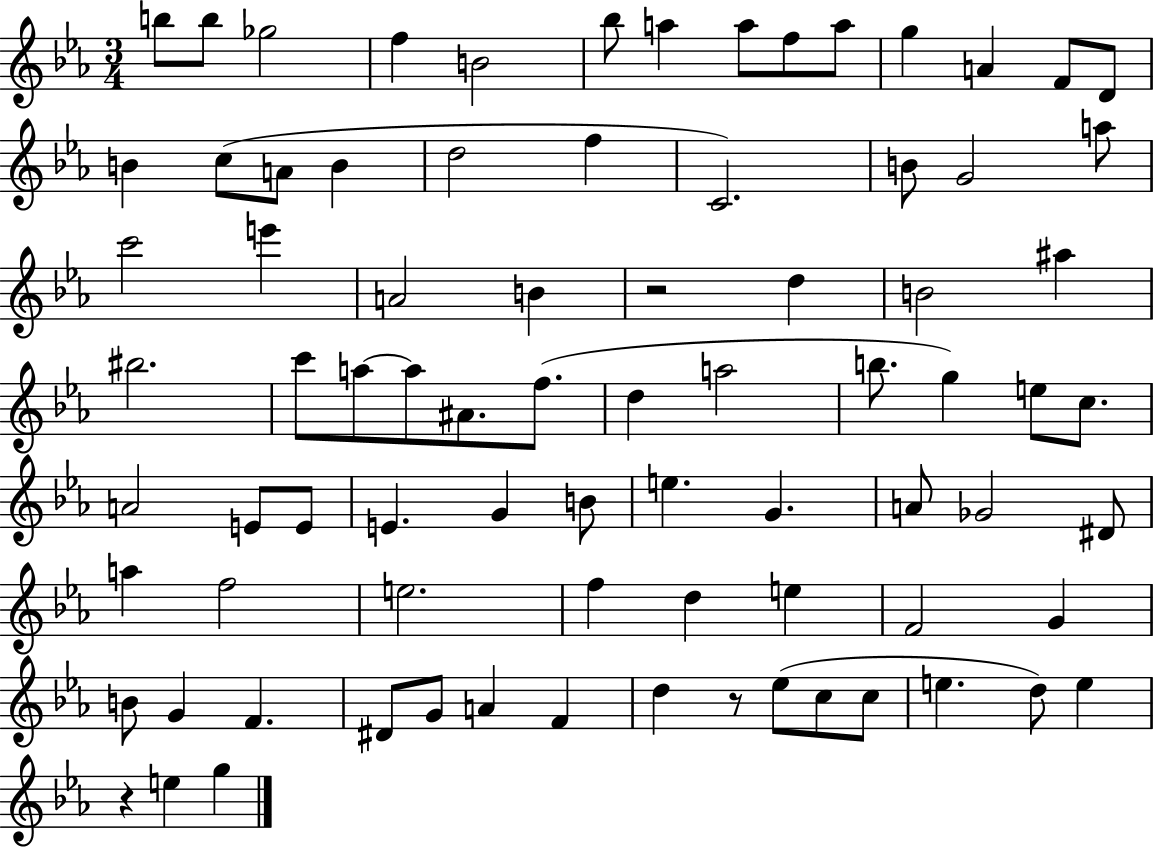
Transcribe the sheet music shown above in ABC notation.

X:1
T:
M:3/4
L:1/8
K:Eb
=b =b _g4 | f2 =B4 | b =a2 =a f =a | g2 =A2 F D |
=B2 (c =A =B2 | d4 f2 | C6) | =B G4 =a |
c'4 =e'2 | =A4 =B2 | z4 d2 | =B4 ^a2 |
^b6 | c' =a- =a ^A3/2 (f3/2 | d2 =a4 | =b3/2 g2) =e c3/2 |
=A4 =E =E | =E3 G2 =B | =e3 G3 | =A _G4 ^D |
=a2 f4 | =e6 | f2 d2 =e2 | F4 G2 |
=B G2 F3 | ^D G =A2 F2 | d2 z (e c c | =e3 d) =e2 |
z2 =e2 g2 |]